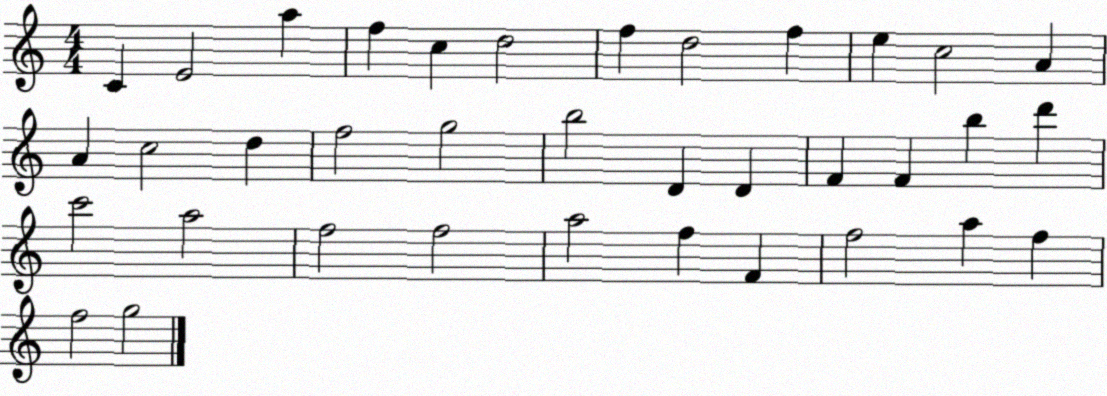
X:1
T:
M:4/4
L:1/8
K:C
C2 E4 a2 | f2 c2 d4 | f2 d4 f2 | e2 c4 A2 |
A2 c4 d2 | f4 g4 | b4 D2 D2 | F2 F2 b2 d'2 |
c'4 a4 | f4 f4 | a4 f2 F2 | f4 a2 f2 |
f4 g4 |]